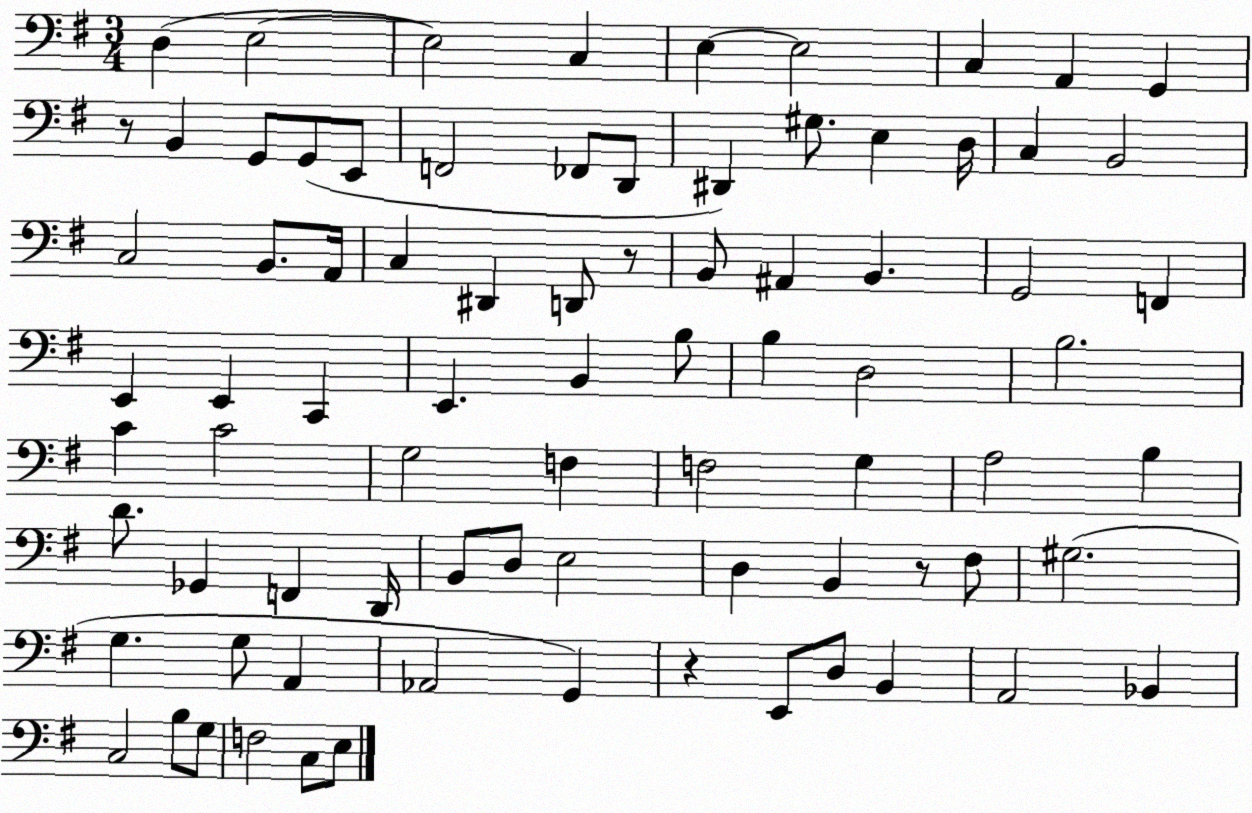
X:1
T:
M:3/4
L:1/8
K:G clef=bass
(D,2 E,4- | E,4) C,2 | E,2- E,4 | C,2 A,,2 G,,2 |
z B,,2 G,, (G,, E,, | =F,,4 _F,, D,, | ^D,,2) ^G,3/2 E,2 =D,/2 | C,2 B,,4 |
C,4 B,,3/2 A,,/2 | C,2 ^D,,2 =D,, z | B,, ^A,,2 B,,3 | G,,4 =F,,2 |
E,,2 E,,2 C,,2 | E,,3 B,,2 B, | B,2 D,4 | B,6 |
C2 C4 | G,4 =F,2 | =F,4 G,2 | A,4 B,2 |
D3/2 _G,,2 =F,,2 D,,/2 | B,, D, E,4 | D,2 B,,2 z F, | (^G,6 |
G,3 G, A,,2 | _A,,4 G,,2) | z2 E,, D, B,,2 | A,,4 _B,,2 |
C,4 B, G, | =F,4 C, E, |]